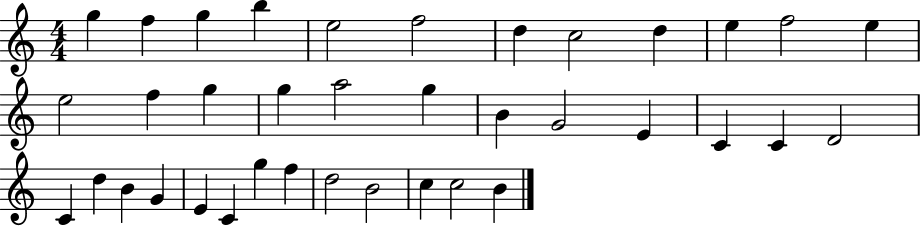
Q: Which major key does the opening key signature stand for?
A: C major